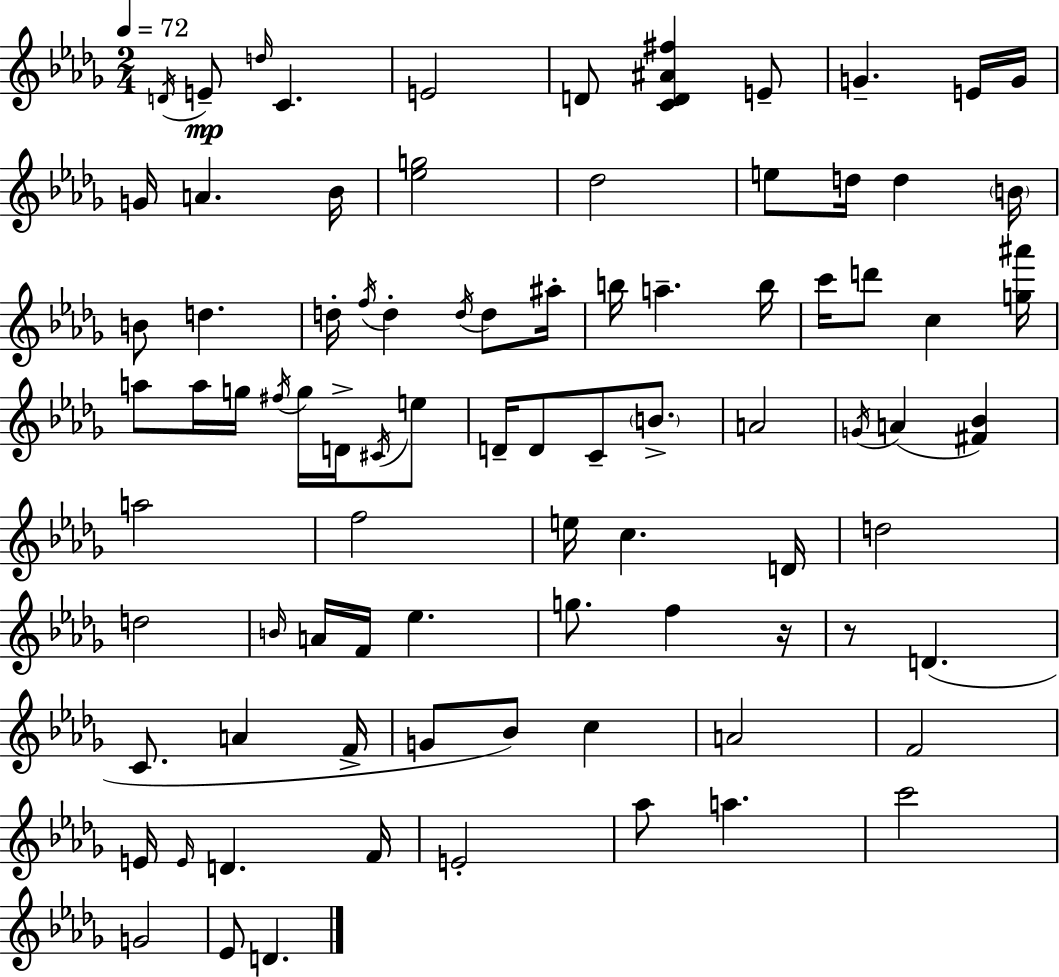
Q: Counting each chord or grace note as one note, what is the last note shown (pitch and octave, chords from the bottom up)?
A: D4